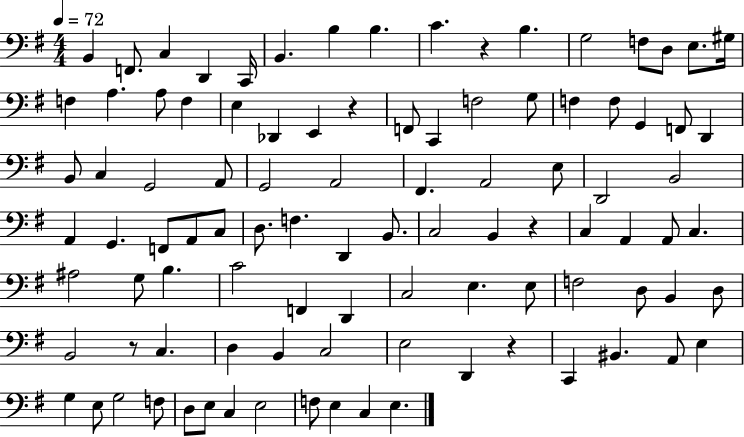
B2/q F2/e. C3/q D2/q C2/s B2/q. B3/q B3/q. C4/q. R/q B3/q. G3/h F3/e D3/e E3/e. G#3/s F3/q A3/q. A3/e F3/q E3/q Db2/q E2/q R/q F2/e C2/q F3/h G3/e F3/q F3/e G2/q F2/e D2/q B2/e C3/q G2/h A2/e G2/h A2/h F#2/q. A2/h E3/e D2/h B2/h A2/q G2/q. F2/e A2/e C3/e D3/e. F3/q. D2/q B2/e. C3/h B2/q R/q C3/q A2/q A2/e C3/q. A#3/h G3/e B3/q. C4/h F2/q D2/q C3/h E3/q. E3/e F3/h D3/e B2/q D3/e B2/h R/e C3/q. D3/q B2/q C3/h E3/h D2/q R/q C2/q B#2/q. A2/e E3/q G3/q E3/e G3/h F3/e D3/e E3/e C3/q E3/h F3/e E3/q C3/q E3/q.